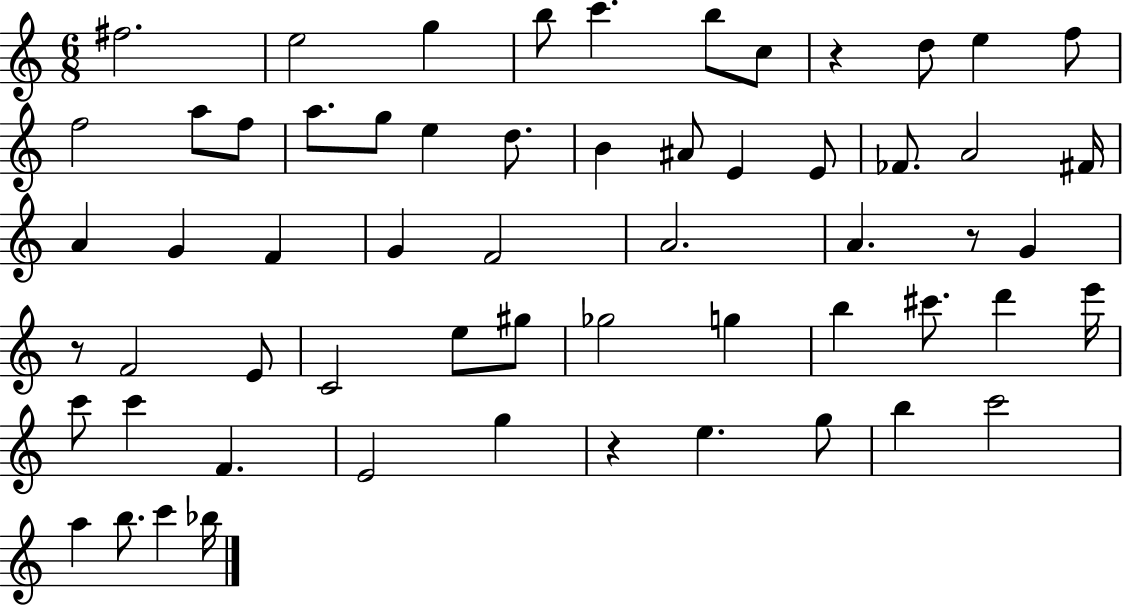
F#5/h. E5/h G5/q B5/e C6/q. B5/e C5/e R/q D5/e E5/q F5/e F5/h A5/e F5/e A5/e. G5/e E5/q D5/e. B4/q A#4/e E4/q E4/e Fb4/e. A4/h F#4/s A4/q G4/q F4/q G4/q F4/h A4/h. A4/q. R/e G4/q R/e F4/h E4/e C4/h E5/e G#5/e Gb5/h G5/q B5/q C#6/e. D6/q E6/s C6/e C6/q F4/q. E4/h G5/q R/q E5/q. G5/e B5/q C6/h A5/q B5/e. C6/q Bb5/s